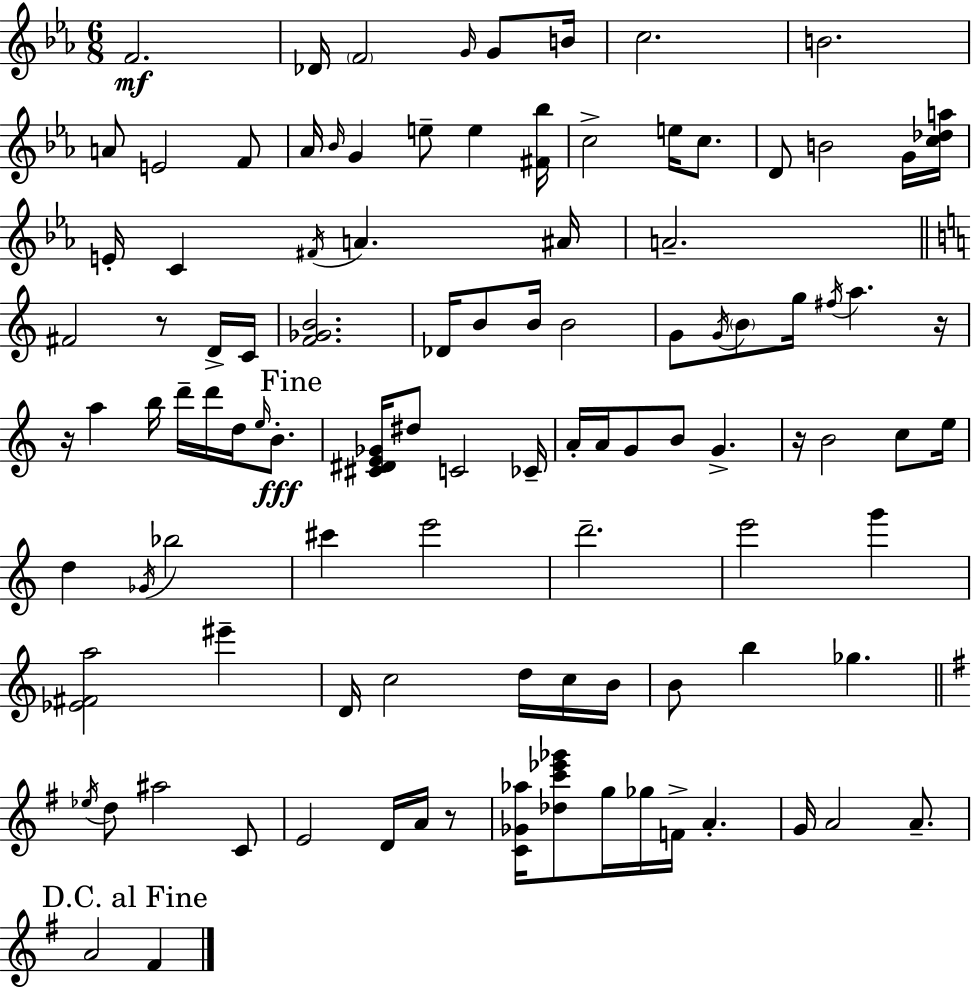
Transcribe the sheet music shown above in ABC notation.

X:1
T:
M:6/8
L:1/8
K:Eb
!mf!F6 | _D/2 F4 {G/2} G =B/2 | c6 | =B6 |
=A =E4 F | A/2 {B/2} G2 !tenuto!=e =e2 [^Fb]/2 | !accent!c4 =e/2 c3/2 | D =B4 G/2 [c_d=a]/2 |
.=E/2 C2 {/^F/2} =A3 ^A/2 | !tenuto!=A6 ||
K:C
^F4 z !accent!D/2 C/2 | [F_GB]6 | _D/2 B B/2 B4 | G {/G/2} B g/2 {/^f/2} a3 z/2 |
z/2 a2 b/2 !tenuto!d'/2 d'/2 d/2 {e/2} !fff!.B3/2 "^Fine"| [^C^DE_G]/2 ^d =C4 !tenuto!_C/2 | .A/2 A/2 G B !accent!G3 | z/2 B4 c e/2 |
d2 {/_G/2} _b4 | ^c'2 e'4 | !tenuto!d'6 | e'4 g'2 |
[_E^Fa]4 !tenuto!^e'2 | D/2 c4 d/2 c/2 B/2 | B b2 _g3 ||
K:G
{/_e/2} d ^a4 C | E4 D/2 A/2 z | [C_G_a]/2 [_dc'_e'_g'] =g/2 _g/2 !accent!=F/2 .=A3 | G/2 A4 !tenuto!A3/2 |
A4 F2 "^D.C. al Fine"|]